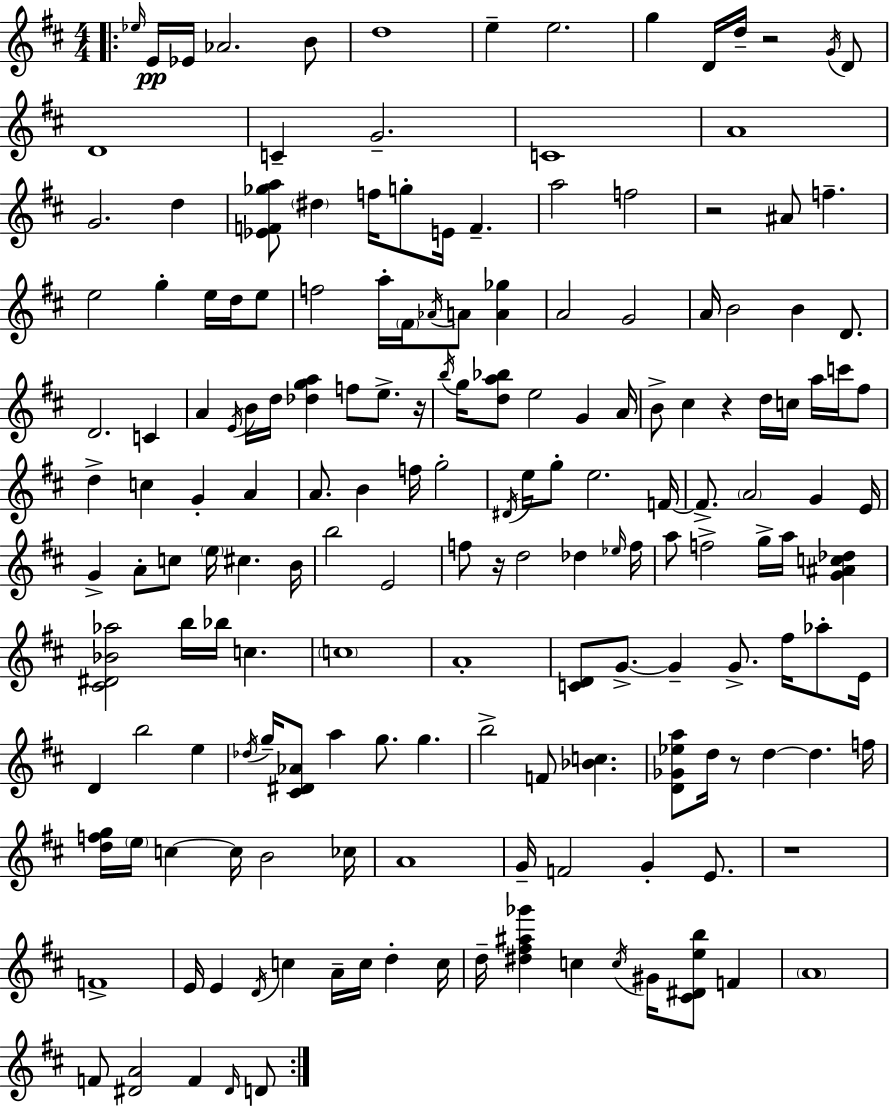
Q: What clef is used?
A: treble